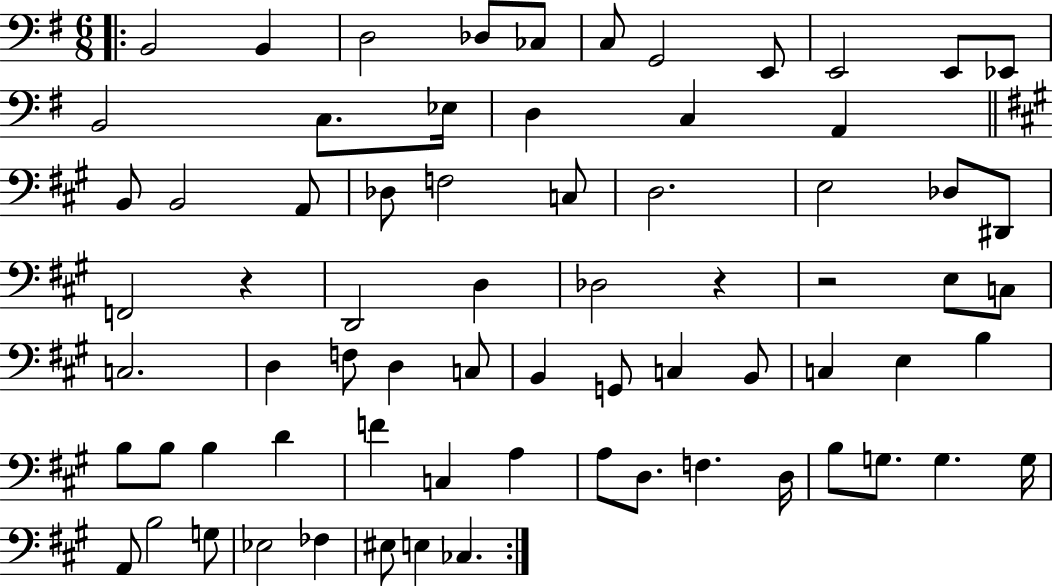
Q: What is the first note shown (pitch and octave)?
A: B2